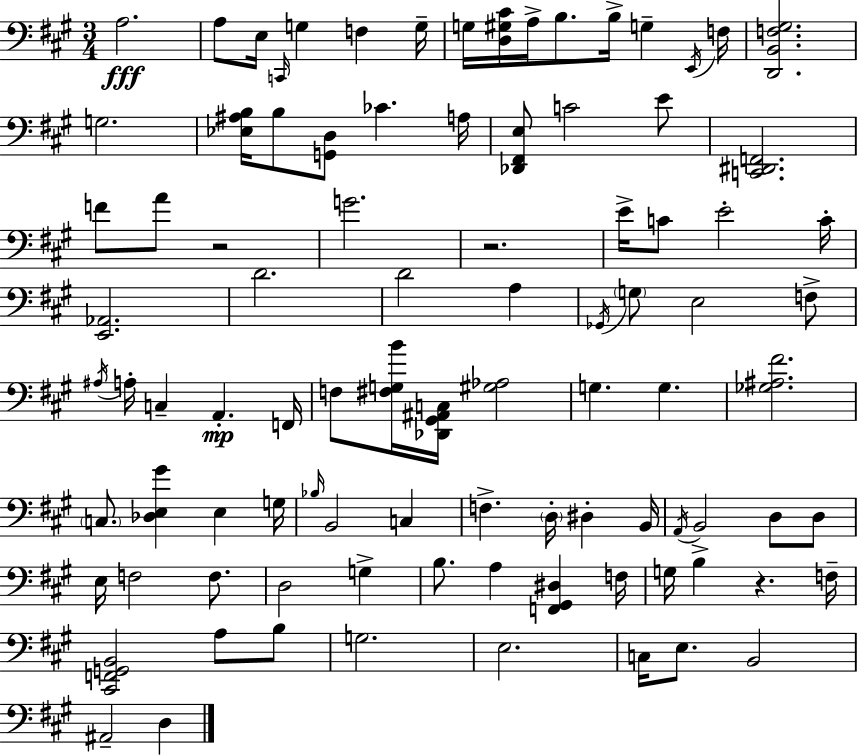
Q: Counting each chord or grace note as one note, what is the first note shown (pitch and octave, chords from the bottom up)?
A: A3